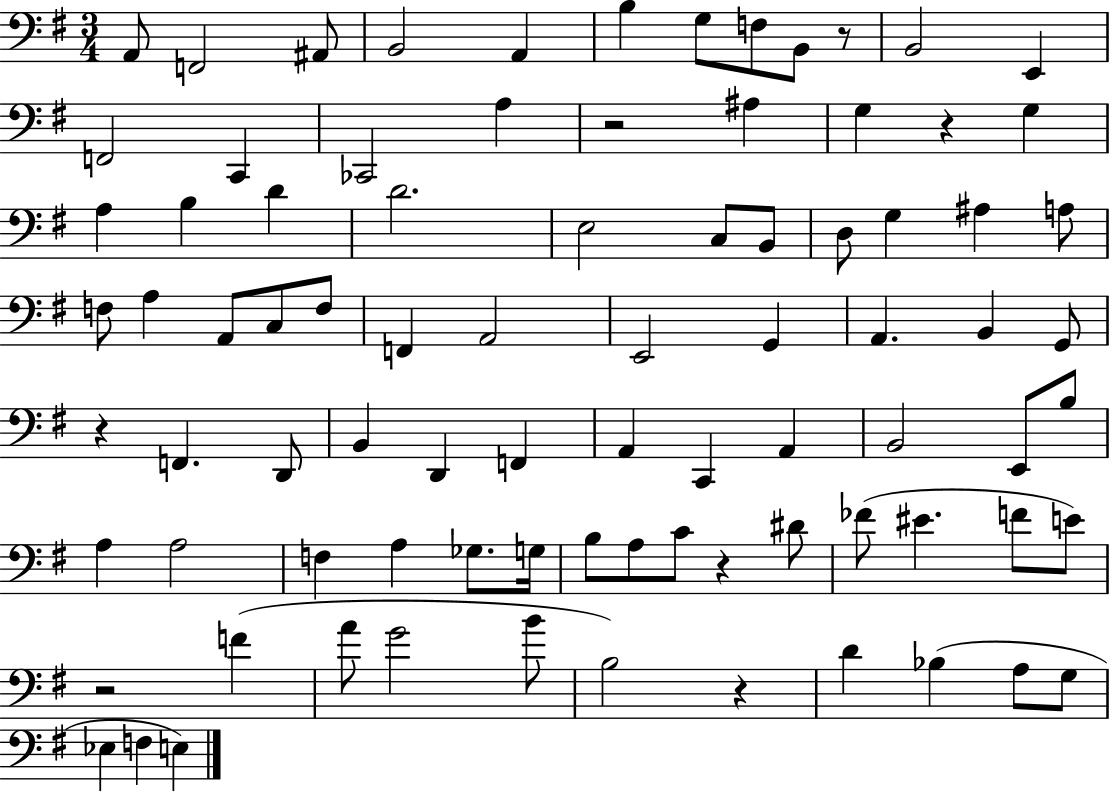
X:1
T:
M:3/4
L:1/8
K:G clef=bass
A,, =F,,4 ^A,, | B,,4 A,,2 | B,2 G, =F, B,, z | B,,4 E,,2 |
=F,,4 C,,2 | _C,,4 A,2 | z4 ^A,2 | G,2 z2 G,2 |
A,2 B,2 D2 | D6 | E,4 C, B,, | D, G,2 ^A,2 =A, |
=F, A,2 A,, C, =F, | =F,,2 A,,4 | E,,4 G,,2 | A,,3 B,,2 G,, |
z2 =F,,3 D,, | B,,2 D,,2 =F,,2 | A,,2 C,,2 A,,2 | B,,4 E,, B, |
A,2 A,4 | =F,2 A,2 _G,3/2 =G,/2 | B, A, C z2 ^D | (_F ^E3 =F =E) |
z4 (=F2 | A G4 B | B,4) z2 | D2 (_B,2 A, G, |
_E,2 =F,2 =E,2) |]